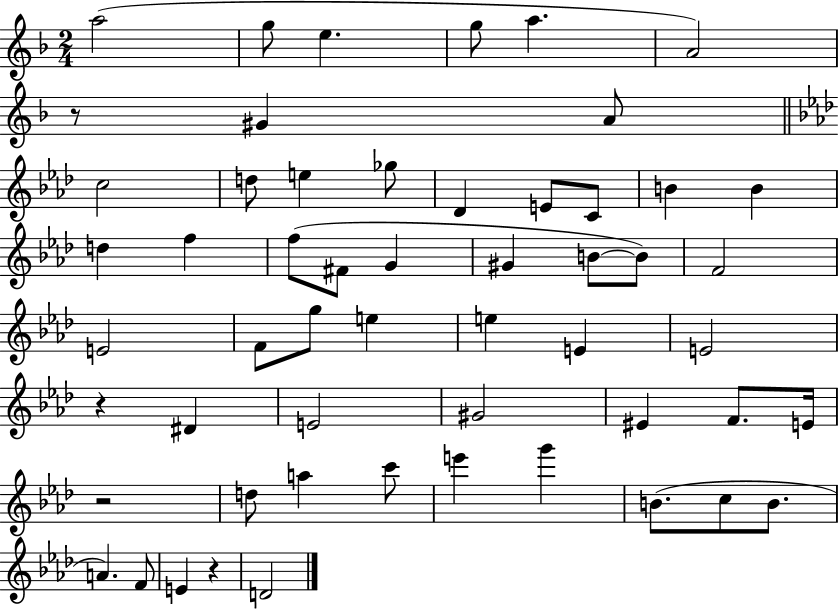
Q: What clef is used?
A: treble